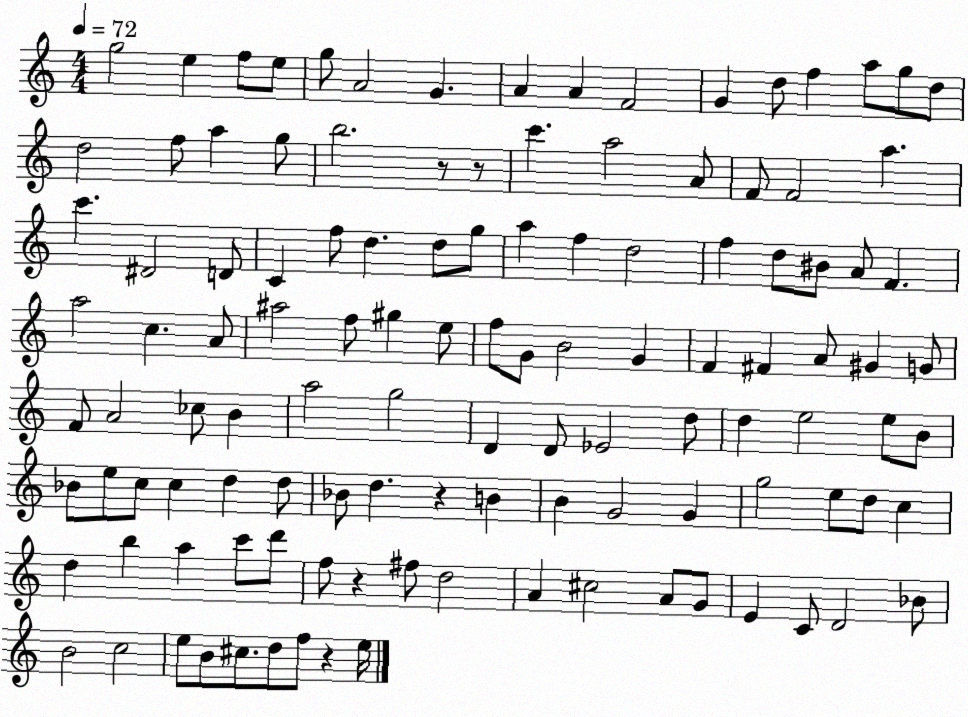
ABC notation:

X:1
T:
M:4/4
L:1/8
Q:1/4=72
K:C
g4 e2 f e | g A4 G3 | A2 A2 F4 | G2 d f2 a g d |
d4 f a2 g | b6 z z | c'3 a4 A | F F4 a3 |
c'3 ^D4 =D | C2 f d3 d g | a2 f2 d4 | f2 d ^B A F3 |
a4 c3 A | ^a4 f ^g2 e | f G B4 G2 | F2 ^F2 A ^G2 =G |
F A4 _c B2 | a4 g4 | D2 D _E4 d | d2 e4 e B |
_B e c c2 d2 d | _B d3 z2 =B2 | B2 G4 G2 | g4 e d c2 |
d2 b2 a2 c' d' | f z2 ^f d4 | A2 ^c4 A G | E2 C D4 _B |
B4 c4 | e B ^c3/2 d f z2 e/2 |]